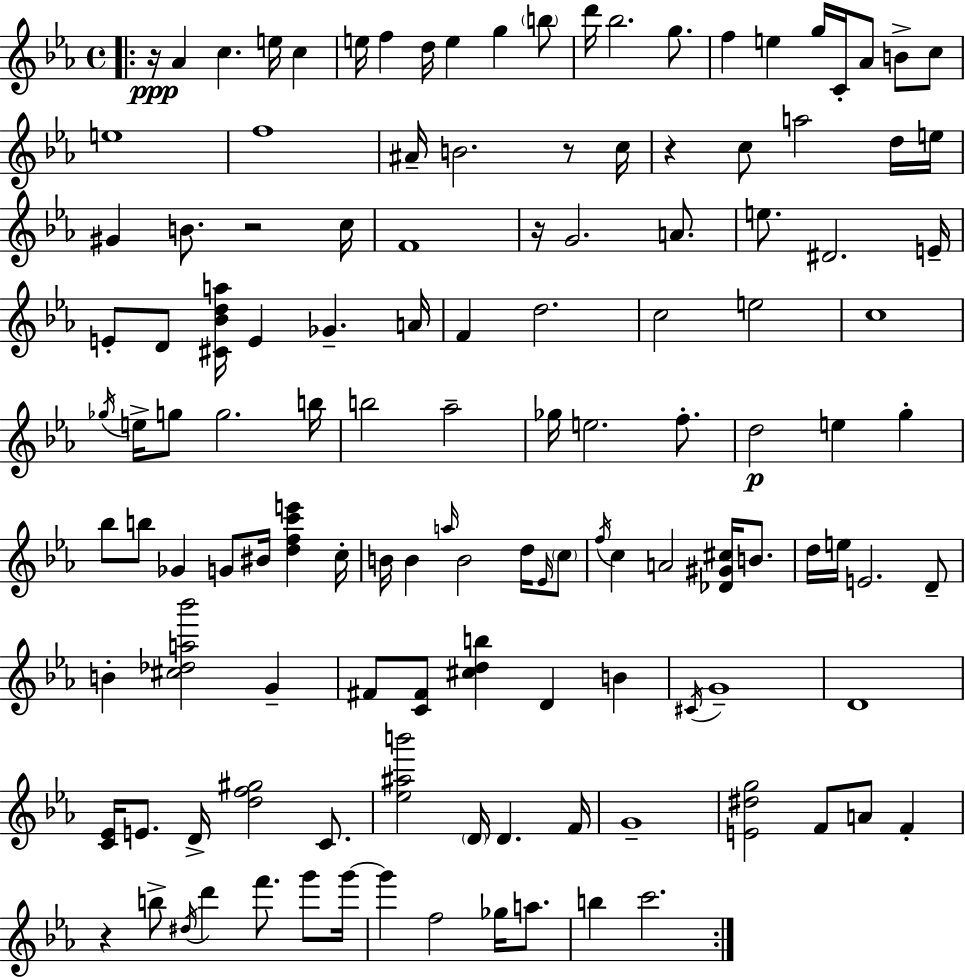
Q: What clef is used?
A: treble